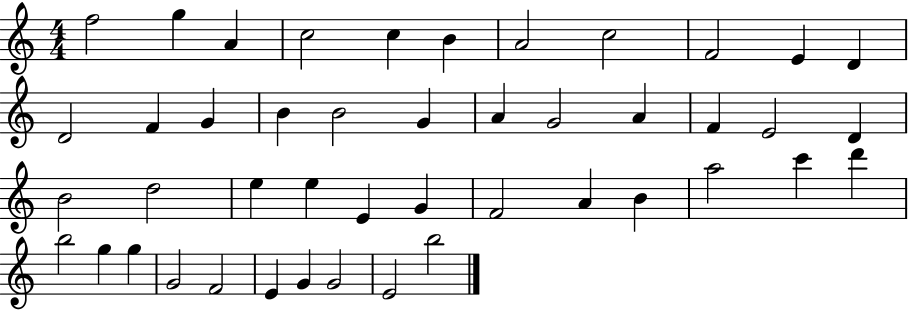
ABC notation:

X:1
T:
M:4/4
L:1/8
K:C
f4 g2 A2 | c4 c2 B2 | A4 c4 | F4 E2 D2 |
D4 F2 G2 | B2 B4 G2 | A2 G4 A2 | F2 E4 D2 |
B4 d4 | e2 e2 E2 G2 | F4 A2 B2 | a4 c'2 d'2 |
b4 g2 g2 | G4 F4 | E2 G2 G4 | E4 b4 |]